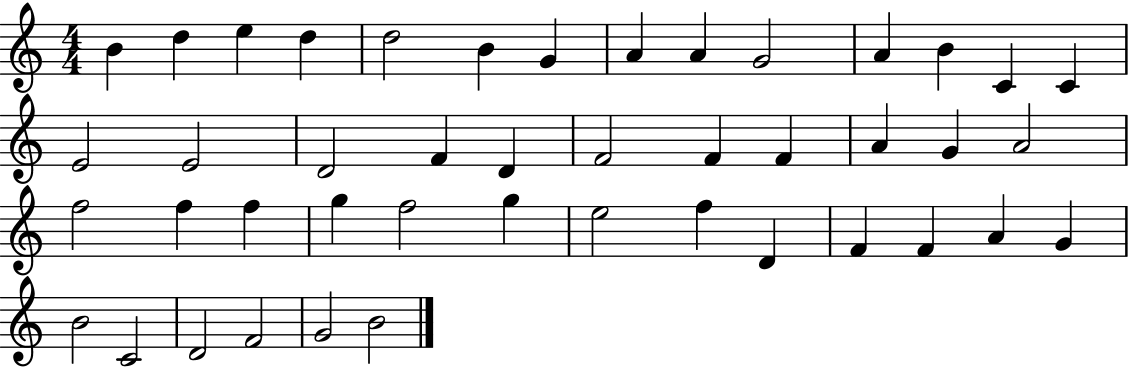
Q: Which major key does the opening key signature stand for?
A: C major